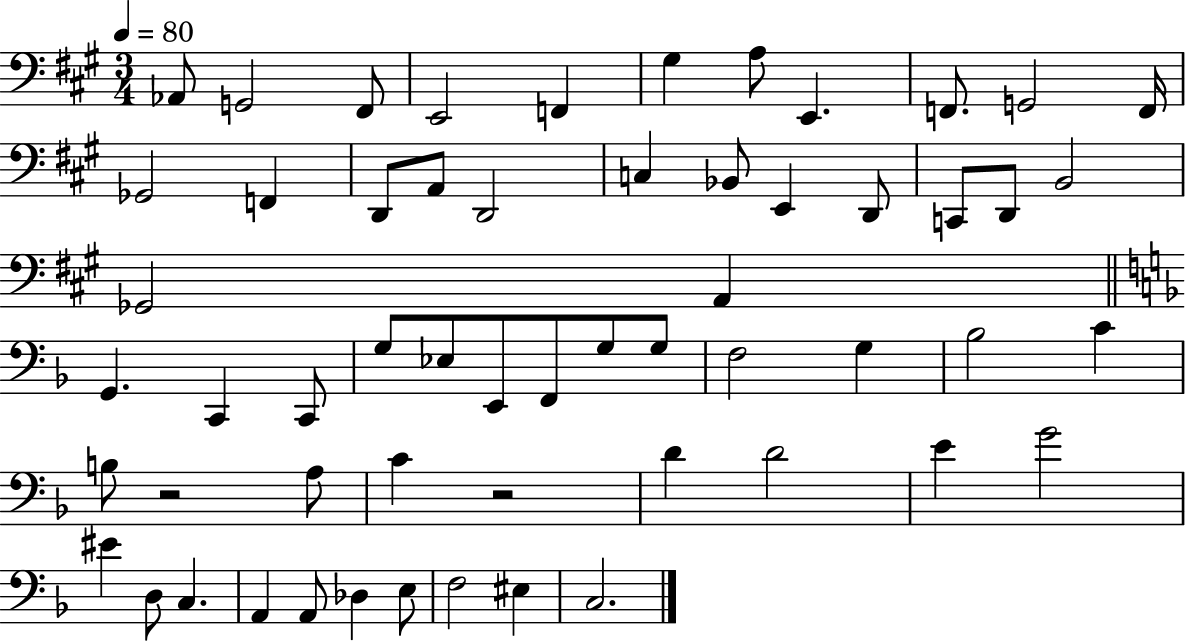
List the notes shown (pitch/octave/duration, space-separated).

Ab2/e G2/h F#2/e E2/h F2/q G#3/q A3/e E2/q. F2/e. G2/h F2/s Gb2/h F2/q D2/e A2/e D2/h C3/q Bb2/e E2/q D2/e C2/e D2/e B2/h Gb2/h A2/q G2/q. C2/q C2/e G3/e Eb3/e E2/e F2/e G3/e G3/e F3/h G3/q Bb3/h C4/q B3/e R/h A3/e C4/q R/h D4/q D4/h E4/q G4/h E#4/q D3/e C3/q. A2/q A2/e Db3/q E3/e F3/h E#3/q C3/h.